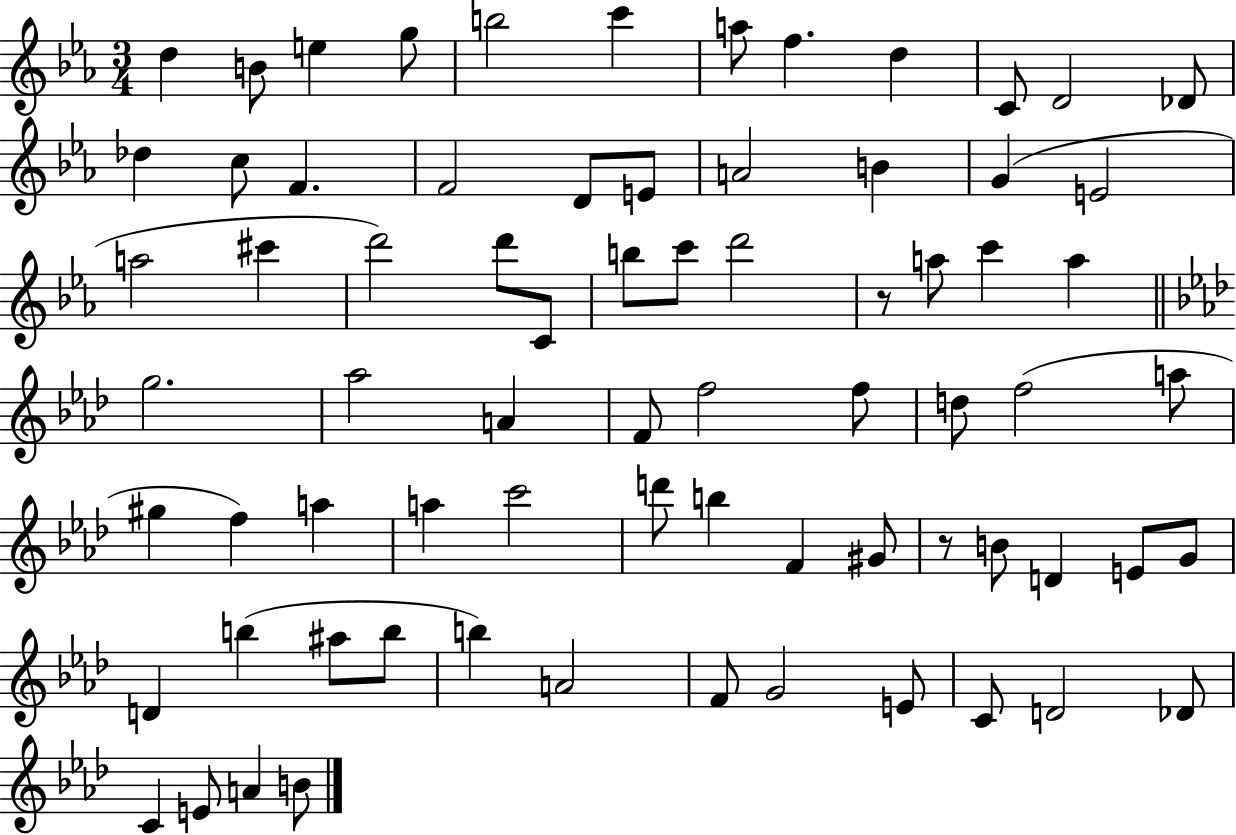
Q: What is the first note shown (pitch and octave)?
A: D5